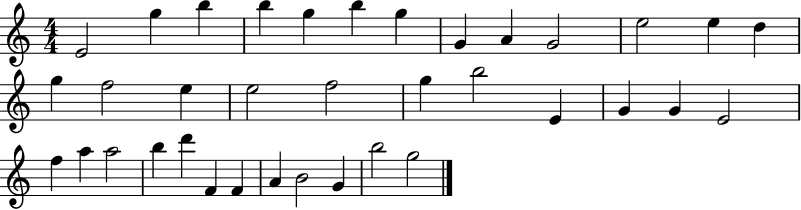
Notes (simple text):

E4/h G5/q B5/q B5/q G5/q B5/q G5/q G4/q A4/q G4/h E5/h E5/q D5/q G5/q F5/h E5/q E5/h F5/h G5/q B5/h E4/q G4/q G4/q E4/h F5/q A5/q A5/h B5/q D6/q F4/q F4/q A4/q B4/h G4/q B5/h G5/h